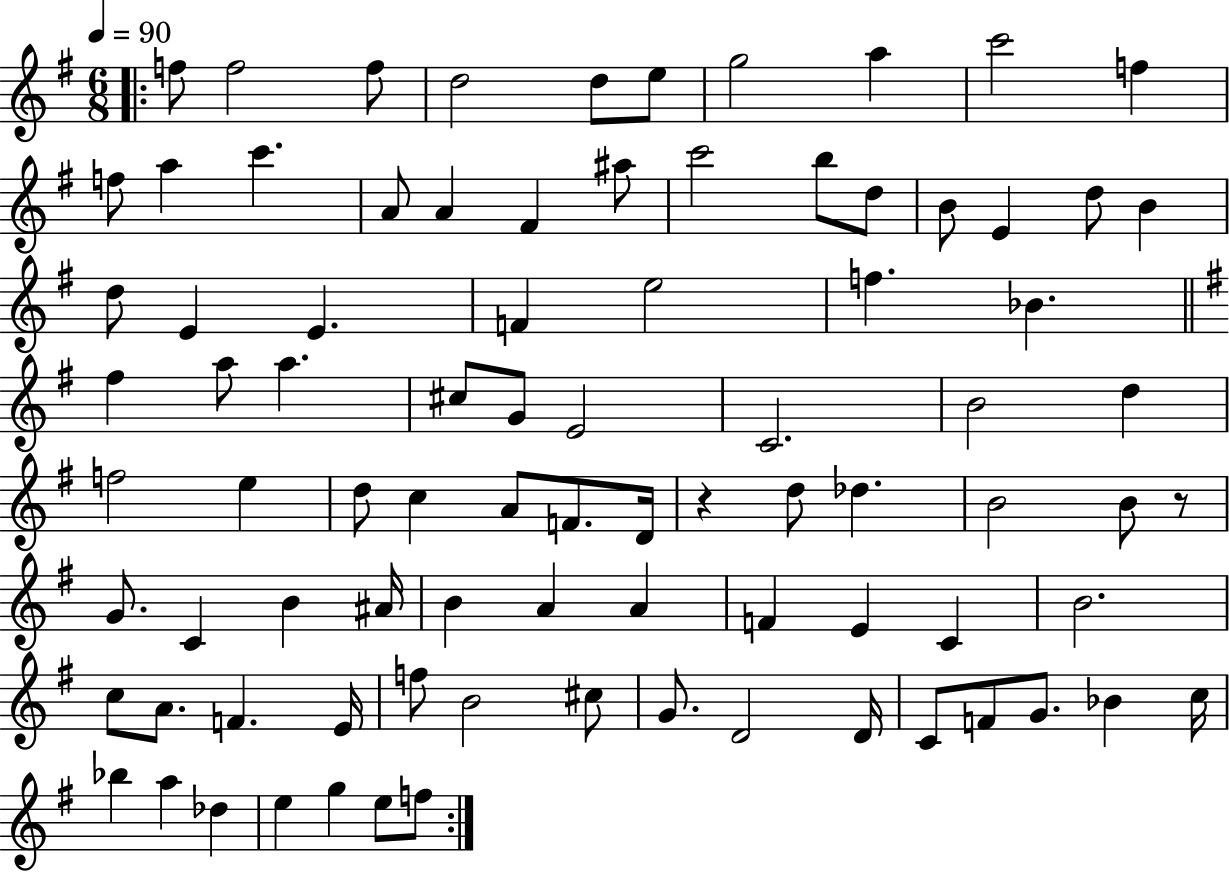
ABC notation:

X:1
T:
M:6/8
L:1/8
Q:1/4=90
K:G
|: =f =f4 =f | d4 d e | g4 a2 | c'4 =f2 |
=f a2 c'3 | A A2 F2 ^a | c'4 b d | B E2 d B2 |
d E2 E3 | =F2 e4 | =f3 _B3 ||
K:G
f2 a a3 | ^c G E4 | C6 | B4 d2 |
=f4 e2 | d c2 A =F3/2 D/2 | z2 d _d3 | B4 B z |
G3/2 C2 B2 ^A/2 | B2 A2 A2 | =F2 E2 C2 | B6 |
c A3/2 =F3 E/2 | =f B4 ^c | G3/2 D4 D/2 | C =F G3/2 _B2 c/2 |
_b2 a2 _d2 | e2 g2 e =f :|